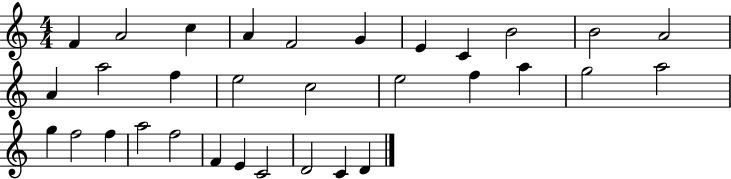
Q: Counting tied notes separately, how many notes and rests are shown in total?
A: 32